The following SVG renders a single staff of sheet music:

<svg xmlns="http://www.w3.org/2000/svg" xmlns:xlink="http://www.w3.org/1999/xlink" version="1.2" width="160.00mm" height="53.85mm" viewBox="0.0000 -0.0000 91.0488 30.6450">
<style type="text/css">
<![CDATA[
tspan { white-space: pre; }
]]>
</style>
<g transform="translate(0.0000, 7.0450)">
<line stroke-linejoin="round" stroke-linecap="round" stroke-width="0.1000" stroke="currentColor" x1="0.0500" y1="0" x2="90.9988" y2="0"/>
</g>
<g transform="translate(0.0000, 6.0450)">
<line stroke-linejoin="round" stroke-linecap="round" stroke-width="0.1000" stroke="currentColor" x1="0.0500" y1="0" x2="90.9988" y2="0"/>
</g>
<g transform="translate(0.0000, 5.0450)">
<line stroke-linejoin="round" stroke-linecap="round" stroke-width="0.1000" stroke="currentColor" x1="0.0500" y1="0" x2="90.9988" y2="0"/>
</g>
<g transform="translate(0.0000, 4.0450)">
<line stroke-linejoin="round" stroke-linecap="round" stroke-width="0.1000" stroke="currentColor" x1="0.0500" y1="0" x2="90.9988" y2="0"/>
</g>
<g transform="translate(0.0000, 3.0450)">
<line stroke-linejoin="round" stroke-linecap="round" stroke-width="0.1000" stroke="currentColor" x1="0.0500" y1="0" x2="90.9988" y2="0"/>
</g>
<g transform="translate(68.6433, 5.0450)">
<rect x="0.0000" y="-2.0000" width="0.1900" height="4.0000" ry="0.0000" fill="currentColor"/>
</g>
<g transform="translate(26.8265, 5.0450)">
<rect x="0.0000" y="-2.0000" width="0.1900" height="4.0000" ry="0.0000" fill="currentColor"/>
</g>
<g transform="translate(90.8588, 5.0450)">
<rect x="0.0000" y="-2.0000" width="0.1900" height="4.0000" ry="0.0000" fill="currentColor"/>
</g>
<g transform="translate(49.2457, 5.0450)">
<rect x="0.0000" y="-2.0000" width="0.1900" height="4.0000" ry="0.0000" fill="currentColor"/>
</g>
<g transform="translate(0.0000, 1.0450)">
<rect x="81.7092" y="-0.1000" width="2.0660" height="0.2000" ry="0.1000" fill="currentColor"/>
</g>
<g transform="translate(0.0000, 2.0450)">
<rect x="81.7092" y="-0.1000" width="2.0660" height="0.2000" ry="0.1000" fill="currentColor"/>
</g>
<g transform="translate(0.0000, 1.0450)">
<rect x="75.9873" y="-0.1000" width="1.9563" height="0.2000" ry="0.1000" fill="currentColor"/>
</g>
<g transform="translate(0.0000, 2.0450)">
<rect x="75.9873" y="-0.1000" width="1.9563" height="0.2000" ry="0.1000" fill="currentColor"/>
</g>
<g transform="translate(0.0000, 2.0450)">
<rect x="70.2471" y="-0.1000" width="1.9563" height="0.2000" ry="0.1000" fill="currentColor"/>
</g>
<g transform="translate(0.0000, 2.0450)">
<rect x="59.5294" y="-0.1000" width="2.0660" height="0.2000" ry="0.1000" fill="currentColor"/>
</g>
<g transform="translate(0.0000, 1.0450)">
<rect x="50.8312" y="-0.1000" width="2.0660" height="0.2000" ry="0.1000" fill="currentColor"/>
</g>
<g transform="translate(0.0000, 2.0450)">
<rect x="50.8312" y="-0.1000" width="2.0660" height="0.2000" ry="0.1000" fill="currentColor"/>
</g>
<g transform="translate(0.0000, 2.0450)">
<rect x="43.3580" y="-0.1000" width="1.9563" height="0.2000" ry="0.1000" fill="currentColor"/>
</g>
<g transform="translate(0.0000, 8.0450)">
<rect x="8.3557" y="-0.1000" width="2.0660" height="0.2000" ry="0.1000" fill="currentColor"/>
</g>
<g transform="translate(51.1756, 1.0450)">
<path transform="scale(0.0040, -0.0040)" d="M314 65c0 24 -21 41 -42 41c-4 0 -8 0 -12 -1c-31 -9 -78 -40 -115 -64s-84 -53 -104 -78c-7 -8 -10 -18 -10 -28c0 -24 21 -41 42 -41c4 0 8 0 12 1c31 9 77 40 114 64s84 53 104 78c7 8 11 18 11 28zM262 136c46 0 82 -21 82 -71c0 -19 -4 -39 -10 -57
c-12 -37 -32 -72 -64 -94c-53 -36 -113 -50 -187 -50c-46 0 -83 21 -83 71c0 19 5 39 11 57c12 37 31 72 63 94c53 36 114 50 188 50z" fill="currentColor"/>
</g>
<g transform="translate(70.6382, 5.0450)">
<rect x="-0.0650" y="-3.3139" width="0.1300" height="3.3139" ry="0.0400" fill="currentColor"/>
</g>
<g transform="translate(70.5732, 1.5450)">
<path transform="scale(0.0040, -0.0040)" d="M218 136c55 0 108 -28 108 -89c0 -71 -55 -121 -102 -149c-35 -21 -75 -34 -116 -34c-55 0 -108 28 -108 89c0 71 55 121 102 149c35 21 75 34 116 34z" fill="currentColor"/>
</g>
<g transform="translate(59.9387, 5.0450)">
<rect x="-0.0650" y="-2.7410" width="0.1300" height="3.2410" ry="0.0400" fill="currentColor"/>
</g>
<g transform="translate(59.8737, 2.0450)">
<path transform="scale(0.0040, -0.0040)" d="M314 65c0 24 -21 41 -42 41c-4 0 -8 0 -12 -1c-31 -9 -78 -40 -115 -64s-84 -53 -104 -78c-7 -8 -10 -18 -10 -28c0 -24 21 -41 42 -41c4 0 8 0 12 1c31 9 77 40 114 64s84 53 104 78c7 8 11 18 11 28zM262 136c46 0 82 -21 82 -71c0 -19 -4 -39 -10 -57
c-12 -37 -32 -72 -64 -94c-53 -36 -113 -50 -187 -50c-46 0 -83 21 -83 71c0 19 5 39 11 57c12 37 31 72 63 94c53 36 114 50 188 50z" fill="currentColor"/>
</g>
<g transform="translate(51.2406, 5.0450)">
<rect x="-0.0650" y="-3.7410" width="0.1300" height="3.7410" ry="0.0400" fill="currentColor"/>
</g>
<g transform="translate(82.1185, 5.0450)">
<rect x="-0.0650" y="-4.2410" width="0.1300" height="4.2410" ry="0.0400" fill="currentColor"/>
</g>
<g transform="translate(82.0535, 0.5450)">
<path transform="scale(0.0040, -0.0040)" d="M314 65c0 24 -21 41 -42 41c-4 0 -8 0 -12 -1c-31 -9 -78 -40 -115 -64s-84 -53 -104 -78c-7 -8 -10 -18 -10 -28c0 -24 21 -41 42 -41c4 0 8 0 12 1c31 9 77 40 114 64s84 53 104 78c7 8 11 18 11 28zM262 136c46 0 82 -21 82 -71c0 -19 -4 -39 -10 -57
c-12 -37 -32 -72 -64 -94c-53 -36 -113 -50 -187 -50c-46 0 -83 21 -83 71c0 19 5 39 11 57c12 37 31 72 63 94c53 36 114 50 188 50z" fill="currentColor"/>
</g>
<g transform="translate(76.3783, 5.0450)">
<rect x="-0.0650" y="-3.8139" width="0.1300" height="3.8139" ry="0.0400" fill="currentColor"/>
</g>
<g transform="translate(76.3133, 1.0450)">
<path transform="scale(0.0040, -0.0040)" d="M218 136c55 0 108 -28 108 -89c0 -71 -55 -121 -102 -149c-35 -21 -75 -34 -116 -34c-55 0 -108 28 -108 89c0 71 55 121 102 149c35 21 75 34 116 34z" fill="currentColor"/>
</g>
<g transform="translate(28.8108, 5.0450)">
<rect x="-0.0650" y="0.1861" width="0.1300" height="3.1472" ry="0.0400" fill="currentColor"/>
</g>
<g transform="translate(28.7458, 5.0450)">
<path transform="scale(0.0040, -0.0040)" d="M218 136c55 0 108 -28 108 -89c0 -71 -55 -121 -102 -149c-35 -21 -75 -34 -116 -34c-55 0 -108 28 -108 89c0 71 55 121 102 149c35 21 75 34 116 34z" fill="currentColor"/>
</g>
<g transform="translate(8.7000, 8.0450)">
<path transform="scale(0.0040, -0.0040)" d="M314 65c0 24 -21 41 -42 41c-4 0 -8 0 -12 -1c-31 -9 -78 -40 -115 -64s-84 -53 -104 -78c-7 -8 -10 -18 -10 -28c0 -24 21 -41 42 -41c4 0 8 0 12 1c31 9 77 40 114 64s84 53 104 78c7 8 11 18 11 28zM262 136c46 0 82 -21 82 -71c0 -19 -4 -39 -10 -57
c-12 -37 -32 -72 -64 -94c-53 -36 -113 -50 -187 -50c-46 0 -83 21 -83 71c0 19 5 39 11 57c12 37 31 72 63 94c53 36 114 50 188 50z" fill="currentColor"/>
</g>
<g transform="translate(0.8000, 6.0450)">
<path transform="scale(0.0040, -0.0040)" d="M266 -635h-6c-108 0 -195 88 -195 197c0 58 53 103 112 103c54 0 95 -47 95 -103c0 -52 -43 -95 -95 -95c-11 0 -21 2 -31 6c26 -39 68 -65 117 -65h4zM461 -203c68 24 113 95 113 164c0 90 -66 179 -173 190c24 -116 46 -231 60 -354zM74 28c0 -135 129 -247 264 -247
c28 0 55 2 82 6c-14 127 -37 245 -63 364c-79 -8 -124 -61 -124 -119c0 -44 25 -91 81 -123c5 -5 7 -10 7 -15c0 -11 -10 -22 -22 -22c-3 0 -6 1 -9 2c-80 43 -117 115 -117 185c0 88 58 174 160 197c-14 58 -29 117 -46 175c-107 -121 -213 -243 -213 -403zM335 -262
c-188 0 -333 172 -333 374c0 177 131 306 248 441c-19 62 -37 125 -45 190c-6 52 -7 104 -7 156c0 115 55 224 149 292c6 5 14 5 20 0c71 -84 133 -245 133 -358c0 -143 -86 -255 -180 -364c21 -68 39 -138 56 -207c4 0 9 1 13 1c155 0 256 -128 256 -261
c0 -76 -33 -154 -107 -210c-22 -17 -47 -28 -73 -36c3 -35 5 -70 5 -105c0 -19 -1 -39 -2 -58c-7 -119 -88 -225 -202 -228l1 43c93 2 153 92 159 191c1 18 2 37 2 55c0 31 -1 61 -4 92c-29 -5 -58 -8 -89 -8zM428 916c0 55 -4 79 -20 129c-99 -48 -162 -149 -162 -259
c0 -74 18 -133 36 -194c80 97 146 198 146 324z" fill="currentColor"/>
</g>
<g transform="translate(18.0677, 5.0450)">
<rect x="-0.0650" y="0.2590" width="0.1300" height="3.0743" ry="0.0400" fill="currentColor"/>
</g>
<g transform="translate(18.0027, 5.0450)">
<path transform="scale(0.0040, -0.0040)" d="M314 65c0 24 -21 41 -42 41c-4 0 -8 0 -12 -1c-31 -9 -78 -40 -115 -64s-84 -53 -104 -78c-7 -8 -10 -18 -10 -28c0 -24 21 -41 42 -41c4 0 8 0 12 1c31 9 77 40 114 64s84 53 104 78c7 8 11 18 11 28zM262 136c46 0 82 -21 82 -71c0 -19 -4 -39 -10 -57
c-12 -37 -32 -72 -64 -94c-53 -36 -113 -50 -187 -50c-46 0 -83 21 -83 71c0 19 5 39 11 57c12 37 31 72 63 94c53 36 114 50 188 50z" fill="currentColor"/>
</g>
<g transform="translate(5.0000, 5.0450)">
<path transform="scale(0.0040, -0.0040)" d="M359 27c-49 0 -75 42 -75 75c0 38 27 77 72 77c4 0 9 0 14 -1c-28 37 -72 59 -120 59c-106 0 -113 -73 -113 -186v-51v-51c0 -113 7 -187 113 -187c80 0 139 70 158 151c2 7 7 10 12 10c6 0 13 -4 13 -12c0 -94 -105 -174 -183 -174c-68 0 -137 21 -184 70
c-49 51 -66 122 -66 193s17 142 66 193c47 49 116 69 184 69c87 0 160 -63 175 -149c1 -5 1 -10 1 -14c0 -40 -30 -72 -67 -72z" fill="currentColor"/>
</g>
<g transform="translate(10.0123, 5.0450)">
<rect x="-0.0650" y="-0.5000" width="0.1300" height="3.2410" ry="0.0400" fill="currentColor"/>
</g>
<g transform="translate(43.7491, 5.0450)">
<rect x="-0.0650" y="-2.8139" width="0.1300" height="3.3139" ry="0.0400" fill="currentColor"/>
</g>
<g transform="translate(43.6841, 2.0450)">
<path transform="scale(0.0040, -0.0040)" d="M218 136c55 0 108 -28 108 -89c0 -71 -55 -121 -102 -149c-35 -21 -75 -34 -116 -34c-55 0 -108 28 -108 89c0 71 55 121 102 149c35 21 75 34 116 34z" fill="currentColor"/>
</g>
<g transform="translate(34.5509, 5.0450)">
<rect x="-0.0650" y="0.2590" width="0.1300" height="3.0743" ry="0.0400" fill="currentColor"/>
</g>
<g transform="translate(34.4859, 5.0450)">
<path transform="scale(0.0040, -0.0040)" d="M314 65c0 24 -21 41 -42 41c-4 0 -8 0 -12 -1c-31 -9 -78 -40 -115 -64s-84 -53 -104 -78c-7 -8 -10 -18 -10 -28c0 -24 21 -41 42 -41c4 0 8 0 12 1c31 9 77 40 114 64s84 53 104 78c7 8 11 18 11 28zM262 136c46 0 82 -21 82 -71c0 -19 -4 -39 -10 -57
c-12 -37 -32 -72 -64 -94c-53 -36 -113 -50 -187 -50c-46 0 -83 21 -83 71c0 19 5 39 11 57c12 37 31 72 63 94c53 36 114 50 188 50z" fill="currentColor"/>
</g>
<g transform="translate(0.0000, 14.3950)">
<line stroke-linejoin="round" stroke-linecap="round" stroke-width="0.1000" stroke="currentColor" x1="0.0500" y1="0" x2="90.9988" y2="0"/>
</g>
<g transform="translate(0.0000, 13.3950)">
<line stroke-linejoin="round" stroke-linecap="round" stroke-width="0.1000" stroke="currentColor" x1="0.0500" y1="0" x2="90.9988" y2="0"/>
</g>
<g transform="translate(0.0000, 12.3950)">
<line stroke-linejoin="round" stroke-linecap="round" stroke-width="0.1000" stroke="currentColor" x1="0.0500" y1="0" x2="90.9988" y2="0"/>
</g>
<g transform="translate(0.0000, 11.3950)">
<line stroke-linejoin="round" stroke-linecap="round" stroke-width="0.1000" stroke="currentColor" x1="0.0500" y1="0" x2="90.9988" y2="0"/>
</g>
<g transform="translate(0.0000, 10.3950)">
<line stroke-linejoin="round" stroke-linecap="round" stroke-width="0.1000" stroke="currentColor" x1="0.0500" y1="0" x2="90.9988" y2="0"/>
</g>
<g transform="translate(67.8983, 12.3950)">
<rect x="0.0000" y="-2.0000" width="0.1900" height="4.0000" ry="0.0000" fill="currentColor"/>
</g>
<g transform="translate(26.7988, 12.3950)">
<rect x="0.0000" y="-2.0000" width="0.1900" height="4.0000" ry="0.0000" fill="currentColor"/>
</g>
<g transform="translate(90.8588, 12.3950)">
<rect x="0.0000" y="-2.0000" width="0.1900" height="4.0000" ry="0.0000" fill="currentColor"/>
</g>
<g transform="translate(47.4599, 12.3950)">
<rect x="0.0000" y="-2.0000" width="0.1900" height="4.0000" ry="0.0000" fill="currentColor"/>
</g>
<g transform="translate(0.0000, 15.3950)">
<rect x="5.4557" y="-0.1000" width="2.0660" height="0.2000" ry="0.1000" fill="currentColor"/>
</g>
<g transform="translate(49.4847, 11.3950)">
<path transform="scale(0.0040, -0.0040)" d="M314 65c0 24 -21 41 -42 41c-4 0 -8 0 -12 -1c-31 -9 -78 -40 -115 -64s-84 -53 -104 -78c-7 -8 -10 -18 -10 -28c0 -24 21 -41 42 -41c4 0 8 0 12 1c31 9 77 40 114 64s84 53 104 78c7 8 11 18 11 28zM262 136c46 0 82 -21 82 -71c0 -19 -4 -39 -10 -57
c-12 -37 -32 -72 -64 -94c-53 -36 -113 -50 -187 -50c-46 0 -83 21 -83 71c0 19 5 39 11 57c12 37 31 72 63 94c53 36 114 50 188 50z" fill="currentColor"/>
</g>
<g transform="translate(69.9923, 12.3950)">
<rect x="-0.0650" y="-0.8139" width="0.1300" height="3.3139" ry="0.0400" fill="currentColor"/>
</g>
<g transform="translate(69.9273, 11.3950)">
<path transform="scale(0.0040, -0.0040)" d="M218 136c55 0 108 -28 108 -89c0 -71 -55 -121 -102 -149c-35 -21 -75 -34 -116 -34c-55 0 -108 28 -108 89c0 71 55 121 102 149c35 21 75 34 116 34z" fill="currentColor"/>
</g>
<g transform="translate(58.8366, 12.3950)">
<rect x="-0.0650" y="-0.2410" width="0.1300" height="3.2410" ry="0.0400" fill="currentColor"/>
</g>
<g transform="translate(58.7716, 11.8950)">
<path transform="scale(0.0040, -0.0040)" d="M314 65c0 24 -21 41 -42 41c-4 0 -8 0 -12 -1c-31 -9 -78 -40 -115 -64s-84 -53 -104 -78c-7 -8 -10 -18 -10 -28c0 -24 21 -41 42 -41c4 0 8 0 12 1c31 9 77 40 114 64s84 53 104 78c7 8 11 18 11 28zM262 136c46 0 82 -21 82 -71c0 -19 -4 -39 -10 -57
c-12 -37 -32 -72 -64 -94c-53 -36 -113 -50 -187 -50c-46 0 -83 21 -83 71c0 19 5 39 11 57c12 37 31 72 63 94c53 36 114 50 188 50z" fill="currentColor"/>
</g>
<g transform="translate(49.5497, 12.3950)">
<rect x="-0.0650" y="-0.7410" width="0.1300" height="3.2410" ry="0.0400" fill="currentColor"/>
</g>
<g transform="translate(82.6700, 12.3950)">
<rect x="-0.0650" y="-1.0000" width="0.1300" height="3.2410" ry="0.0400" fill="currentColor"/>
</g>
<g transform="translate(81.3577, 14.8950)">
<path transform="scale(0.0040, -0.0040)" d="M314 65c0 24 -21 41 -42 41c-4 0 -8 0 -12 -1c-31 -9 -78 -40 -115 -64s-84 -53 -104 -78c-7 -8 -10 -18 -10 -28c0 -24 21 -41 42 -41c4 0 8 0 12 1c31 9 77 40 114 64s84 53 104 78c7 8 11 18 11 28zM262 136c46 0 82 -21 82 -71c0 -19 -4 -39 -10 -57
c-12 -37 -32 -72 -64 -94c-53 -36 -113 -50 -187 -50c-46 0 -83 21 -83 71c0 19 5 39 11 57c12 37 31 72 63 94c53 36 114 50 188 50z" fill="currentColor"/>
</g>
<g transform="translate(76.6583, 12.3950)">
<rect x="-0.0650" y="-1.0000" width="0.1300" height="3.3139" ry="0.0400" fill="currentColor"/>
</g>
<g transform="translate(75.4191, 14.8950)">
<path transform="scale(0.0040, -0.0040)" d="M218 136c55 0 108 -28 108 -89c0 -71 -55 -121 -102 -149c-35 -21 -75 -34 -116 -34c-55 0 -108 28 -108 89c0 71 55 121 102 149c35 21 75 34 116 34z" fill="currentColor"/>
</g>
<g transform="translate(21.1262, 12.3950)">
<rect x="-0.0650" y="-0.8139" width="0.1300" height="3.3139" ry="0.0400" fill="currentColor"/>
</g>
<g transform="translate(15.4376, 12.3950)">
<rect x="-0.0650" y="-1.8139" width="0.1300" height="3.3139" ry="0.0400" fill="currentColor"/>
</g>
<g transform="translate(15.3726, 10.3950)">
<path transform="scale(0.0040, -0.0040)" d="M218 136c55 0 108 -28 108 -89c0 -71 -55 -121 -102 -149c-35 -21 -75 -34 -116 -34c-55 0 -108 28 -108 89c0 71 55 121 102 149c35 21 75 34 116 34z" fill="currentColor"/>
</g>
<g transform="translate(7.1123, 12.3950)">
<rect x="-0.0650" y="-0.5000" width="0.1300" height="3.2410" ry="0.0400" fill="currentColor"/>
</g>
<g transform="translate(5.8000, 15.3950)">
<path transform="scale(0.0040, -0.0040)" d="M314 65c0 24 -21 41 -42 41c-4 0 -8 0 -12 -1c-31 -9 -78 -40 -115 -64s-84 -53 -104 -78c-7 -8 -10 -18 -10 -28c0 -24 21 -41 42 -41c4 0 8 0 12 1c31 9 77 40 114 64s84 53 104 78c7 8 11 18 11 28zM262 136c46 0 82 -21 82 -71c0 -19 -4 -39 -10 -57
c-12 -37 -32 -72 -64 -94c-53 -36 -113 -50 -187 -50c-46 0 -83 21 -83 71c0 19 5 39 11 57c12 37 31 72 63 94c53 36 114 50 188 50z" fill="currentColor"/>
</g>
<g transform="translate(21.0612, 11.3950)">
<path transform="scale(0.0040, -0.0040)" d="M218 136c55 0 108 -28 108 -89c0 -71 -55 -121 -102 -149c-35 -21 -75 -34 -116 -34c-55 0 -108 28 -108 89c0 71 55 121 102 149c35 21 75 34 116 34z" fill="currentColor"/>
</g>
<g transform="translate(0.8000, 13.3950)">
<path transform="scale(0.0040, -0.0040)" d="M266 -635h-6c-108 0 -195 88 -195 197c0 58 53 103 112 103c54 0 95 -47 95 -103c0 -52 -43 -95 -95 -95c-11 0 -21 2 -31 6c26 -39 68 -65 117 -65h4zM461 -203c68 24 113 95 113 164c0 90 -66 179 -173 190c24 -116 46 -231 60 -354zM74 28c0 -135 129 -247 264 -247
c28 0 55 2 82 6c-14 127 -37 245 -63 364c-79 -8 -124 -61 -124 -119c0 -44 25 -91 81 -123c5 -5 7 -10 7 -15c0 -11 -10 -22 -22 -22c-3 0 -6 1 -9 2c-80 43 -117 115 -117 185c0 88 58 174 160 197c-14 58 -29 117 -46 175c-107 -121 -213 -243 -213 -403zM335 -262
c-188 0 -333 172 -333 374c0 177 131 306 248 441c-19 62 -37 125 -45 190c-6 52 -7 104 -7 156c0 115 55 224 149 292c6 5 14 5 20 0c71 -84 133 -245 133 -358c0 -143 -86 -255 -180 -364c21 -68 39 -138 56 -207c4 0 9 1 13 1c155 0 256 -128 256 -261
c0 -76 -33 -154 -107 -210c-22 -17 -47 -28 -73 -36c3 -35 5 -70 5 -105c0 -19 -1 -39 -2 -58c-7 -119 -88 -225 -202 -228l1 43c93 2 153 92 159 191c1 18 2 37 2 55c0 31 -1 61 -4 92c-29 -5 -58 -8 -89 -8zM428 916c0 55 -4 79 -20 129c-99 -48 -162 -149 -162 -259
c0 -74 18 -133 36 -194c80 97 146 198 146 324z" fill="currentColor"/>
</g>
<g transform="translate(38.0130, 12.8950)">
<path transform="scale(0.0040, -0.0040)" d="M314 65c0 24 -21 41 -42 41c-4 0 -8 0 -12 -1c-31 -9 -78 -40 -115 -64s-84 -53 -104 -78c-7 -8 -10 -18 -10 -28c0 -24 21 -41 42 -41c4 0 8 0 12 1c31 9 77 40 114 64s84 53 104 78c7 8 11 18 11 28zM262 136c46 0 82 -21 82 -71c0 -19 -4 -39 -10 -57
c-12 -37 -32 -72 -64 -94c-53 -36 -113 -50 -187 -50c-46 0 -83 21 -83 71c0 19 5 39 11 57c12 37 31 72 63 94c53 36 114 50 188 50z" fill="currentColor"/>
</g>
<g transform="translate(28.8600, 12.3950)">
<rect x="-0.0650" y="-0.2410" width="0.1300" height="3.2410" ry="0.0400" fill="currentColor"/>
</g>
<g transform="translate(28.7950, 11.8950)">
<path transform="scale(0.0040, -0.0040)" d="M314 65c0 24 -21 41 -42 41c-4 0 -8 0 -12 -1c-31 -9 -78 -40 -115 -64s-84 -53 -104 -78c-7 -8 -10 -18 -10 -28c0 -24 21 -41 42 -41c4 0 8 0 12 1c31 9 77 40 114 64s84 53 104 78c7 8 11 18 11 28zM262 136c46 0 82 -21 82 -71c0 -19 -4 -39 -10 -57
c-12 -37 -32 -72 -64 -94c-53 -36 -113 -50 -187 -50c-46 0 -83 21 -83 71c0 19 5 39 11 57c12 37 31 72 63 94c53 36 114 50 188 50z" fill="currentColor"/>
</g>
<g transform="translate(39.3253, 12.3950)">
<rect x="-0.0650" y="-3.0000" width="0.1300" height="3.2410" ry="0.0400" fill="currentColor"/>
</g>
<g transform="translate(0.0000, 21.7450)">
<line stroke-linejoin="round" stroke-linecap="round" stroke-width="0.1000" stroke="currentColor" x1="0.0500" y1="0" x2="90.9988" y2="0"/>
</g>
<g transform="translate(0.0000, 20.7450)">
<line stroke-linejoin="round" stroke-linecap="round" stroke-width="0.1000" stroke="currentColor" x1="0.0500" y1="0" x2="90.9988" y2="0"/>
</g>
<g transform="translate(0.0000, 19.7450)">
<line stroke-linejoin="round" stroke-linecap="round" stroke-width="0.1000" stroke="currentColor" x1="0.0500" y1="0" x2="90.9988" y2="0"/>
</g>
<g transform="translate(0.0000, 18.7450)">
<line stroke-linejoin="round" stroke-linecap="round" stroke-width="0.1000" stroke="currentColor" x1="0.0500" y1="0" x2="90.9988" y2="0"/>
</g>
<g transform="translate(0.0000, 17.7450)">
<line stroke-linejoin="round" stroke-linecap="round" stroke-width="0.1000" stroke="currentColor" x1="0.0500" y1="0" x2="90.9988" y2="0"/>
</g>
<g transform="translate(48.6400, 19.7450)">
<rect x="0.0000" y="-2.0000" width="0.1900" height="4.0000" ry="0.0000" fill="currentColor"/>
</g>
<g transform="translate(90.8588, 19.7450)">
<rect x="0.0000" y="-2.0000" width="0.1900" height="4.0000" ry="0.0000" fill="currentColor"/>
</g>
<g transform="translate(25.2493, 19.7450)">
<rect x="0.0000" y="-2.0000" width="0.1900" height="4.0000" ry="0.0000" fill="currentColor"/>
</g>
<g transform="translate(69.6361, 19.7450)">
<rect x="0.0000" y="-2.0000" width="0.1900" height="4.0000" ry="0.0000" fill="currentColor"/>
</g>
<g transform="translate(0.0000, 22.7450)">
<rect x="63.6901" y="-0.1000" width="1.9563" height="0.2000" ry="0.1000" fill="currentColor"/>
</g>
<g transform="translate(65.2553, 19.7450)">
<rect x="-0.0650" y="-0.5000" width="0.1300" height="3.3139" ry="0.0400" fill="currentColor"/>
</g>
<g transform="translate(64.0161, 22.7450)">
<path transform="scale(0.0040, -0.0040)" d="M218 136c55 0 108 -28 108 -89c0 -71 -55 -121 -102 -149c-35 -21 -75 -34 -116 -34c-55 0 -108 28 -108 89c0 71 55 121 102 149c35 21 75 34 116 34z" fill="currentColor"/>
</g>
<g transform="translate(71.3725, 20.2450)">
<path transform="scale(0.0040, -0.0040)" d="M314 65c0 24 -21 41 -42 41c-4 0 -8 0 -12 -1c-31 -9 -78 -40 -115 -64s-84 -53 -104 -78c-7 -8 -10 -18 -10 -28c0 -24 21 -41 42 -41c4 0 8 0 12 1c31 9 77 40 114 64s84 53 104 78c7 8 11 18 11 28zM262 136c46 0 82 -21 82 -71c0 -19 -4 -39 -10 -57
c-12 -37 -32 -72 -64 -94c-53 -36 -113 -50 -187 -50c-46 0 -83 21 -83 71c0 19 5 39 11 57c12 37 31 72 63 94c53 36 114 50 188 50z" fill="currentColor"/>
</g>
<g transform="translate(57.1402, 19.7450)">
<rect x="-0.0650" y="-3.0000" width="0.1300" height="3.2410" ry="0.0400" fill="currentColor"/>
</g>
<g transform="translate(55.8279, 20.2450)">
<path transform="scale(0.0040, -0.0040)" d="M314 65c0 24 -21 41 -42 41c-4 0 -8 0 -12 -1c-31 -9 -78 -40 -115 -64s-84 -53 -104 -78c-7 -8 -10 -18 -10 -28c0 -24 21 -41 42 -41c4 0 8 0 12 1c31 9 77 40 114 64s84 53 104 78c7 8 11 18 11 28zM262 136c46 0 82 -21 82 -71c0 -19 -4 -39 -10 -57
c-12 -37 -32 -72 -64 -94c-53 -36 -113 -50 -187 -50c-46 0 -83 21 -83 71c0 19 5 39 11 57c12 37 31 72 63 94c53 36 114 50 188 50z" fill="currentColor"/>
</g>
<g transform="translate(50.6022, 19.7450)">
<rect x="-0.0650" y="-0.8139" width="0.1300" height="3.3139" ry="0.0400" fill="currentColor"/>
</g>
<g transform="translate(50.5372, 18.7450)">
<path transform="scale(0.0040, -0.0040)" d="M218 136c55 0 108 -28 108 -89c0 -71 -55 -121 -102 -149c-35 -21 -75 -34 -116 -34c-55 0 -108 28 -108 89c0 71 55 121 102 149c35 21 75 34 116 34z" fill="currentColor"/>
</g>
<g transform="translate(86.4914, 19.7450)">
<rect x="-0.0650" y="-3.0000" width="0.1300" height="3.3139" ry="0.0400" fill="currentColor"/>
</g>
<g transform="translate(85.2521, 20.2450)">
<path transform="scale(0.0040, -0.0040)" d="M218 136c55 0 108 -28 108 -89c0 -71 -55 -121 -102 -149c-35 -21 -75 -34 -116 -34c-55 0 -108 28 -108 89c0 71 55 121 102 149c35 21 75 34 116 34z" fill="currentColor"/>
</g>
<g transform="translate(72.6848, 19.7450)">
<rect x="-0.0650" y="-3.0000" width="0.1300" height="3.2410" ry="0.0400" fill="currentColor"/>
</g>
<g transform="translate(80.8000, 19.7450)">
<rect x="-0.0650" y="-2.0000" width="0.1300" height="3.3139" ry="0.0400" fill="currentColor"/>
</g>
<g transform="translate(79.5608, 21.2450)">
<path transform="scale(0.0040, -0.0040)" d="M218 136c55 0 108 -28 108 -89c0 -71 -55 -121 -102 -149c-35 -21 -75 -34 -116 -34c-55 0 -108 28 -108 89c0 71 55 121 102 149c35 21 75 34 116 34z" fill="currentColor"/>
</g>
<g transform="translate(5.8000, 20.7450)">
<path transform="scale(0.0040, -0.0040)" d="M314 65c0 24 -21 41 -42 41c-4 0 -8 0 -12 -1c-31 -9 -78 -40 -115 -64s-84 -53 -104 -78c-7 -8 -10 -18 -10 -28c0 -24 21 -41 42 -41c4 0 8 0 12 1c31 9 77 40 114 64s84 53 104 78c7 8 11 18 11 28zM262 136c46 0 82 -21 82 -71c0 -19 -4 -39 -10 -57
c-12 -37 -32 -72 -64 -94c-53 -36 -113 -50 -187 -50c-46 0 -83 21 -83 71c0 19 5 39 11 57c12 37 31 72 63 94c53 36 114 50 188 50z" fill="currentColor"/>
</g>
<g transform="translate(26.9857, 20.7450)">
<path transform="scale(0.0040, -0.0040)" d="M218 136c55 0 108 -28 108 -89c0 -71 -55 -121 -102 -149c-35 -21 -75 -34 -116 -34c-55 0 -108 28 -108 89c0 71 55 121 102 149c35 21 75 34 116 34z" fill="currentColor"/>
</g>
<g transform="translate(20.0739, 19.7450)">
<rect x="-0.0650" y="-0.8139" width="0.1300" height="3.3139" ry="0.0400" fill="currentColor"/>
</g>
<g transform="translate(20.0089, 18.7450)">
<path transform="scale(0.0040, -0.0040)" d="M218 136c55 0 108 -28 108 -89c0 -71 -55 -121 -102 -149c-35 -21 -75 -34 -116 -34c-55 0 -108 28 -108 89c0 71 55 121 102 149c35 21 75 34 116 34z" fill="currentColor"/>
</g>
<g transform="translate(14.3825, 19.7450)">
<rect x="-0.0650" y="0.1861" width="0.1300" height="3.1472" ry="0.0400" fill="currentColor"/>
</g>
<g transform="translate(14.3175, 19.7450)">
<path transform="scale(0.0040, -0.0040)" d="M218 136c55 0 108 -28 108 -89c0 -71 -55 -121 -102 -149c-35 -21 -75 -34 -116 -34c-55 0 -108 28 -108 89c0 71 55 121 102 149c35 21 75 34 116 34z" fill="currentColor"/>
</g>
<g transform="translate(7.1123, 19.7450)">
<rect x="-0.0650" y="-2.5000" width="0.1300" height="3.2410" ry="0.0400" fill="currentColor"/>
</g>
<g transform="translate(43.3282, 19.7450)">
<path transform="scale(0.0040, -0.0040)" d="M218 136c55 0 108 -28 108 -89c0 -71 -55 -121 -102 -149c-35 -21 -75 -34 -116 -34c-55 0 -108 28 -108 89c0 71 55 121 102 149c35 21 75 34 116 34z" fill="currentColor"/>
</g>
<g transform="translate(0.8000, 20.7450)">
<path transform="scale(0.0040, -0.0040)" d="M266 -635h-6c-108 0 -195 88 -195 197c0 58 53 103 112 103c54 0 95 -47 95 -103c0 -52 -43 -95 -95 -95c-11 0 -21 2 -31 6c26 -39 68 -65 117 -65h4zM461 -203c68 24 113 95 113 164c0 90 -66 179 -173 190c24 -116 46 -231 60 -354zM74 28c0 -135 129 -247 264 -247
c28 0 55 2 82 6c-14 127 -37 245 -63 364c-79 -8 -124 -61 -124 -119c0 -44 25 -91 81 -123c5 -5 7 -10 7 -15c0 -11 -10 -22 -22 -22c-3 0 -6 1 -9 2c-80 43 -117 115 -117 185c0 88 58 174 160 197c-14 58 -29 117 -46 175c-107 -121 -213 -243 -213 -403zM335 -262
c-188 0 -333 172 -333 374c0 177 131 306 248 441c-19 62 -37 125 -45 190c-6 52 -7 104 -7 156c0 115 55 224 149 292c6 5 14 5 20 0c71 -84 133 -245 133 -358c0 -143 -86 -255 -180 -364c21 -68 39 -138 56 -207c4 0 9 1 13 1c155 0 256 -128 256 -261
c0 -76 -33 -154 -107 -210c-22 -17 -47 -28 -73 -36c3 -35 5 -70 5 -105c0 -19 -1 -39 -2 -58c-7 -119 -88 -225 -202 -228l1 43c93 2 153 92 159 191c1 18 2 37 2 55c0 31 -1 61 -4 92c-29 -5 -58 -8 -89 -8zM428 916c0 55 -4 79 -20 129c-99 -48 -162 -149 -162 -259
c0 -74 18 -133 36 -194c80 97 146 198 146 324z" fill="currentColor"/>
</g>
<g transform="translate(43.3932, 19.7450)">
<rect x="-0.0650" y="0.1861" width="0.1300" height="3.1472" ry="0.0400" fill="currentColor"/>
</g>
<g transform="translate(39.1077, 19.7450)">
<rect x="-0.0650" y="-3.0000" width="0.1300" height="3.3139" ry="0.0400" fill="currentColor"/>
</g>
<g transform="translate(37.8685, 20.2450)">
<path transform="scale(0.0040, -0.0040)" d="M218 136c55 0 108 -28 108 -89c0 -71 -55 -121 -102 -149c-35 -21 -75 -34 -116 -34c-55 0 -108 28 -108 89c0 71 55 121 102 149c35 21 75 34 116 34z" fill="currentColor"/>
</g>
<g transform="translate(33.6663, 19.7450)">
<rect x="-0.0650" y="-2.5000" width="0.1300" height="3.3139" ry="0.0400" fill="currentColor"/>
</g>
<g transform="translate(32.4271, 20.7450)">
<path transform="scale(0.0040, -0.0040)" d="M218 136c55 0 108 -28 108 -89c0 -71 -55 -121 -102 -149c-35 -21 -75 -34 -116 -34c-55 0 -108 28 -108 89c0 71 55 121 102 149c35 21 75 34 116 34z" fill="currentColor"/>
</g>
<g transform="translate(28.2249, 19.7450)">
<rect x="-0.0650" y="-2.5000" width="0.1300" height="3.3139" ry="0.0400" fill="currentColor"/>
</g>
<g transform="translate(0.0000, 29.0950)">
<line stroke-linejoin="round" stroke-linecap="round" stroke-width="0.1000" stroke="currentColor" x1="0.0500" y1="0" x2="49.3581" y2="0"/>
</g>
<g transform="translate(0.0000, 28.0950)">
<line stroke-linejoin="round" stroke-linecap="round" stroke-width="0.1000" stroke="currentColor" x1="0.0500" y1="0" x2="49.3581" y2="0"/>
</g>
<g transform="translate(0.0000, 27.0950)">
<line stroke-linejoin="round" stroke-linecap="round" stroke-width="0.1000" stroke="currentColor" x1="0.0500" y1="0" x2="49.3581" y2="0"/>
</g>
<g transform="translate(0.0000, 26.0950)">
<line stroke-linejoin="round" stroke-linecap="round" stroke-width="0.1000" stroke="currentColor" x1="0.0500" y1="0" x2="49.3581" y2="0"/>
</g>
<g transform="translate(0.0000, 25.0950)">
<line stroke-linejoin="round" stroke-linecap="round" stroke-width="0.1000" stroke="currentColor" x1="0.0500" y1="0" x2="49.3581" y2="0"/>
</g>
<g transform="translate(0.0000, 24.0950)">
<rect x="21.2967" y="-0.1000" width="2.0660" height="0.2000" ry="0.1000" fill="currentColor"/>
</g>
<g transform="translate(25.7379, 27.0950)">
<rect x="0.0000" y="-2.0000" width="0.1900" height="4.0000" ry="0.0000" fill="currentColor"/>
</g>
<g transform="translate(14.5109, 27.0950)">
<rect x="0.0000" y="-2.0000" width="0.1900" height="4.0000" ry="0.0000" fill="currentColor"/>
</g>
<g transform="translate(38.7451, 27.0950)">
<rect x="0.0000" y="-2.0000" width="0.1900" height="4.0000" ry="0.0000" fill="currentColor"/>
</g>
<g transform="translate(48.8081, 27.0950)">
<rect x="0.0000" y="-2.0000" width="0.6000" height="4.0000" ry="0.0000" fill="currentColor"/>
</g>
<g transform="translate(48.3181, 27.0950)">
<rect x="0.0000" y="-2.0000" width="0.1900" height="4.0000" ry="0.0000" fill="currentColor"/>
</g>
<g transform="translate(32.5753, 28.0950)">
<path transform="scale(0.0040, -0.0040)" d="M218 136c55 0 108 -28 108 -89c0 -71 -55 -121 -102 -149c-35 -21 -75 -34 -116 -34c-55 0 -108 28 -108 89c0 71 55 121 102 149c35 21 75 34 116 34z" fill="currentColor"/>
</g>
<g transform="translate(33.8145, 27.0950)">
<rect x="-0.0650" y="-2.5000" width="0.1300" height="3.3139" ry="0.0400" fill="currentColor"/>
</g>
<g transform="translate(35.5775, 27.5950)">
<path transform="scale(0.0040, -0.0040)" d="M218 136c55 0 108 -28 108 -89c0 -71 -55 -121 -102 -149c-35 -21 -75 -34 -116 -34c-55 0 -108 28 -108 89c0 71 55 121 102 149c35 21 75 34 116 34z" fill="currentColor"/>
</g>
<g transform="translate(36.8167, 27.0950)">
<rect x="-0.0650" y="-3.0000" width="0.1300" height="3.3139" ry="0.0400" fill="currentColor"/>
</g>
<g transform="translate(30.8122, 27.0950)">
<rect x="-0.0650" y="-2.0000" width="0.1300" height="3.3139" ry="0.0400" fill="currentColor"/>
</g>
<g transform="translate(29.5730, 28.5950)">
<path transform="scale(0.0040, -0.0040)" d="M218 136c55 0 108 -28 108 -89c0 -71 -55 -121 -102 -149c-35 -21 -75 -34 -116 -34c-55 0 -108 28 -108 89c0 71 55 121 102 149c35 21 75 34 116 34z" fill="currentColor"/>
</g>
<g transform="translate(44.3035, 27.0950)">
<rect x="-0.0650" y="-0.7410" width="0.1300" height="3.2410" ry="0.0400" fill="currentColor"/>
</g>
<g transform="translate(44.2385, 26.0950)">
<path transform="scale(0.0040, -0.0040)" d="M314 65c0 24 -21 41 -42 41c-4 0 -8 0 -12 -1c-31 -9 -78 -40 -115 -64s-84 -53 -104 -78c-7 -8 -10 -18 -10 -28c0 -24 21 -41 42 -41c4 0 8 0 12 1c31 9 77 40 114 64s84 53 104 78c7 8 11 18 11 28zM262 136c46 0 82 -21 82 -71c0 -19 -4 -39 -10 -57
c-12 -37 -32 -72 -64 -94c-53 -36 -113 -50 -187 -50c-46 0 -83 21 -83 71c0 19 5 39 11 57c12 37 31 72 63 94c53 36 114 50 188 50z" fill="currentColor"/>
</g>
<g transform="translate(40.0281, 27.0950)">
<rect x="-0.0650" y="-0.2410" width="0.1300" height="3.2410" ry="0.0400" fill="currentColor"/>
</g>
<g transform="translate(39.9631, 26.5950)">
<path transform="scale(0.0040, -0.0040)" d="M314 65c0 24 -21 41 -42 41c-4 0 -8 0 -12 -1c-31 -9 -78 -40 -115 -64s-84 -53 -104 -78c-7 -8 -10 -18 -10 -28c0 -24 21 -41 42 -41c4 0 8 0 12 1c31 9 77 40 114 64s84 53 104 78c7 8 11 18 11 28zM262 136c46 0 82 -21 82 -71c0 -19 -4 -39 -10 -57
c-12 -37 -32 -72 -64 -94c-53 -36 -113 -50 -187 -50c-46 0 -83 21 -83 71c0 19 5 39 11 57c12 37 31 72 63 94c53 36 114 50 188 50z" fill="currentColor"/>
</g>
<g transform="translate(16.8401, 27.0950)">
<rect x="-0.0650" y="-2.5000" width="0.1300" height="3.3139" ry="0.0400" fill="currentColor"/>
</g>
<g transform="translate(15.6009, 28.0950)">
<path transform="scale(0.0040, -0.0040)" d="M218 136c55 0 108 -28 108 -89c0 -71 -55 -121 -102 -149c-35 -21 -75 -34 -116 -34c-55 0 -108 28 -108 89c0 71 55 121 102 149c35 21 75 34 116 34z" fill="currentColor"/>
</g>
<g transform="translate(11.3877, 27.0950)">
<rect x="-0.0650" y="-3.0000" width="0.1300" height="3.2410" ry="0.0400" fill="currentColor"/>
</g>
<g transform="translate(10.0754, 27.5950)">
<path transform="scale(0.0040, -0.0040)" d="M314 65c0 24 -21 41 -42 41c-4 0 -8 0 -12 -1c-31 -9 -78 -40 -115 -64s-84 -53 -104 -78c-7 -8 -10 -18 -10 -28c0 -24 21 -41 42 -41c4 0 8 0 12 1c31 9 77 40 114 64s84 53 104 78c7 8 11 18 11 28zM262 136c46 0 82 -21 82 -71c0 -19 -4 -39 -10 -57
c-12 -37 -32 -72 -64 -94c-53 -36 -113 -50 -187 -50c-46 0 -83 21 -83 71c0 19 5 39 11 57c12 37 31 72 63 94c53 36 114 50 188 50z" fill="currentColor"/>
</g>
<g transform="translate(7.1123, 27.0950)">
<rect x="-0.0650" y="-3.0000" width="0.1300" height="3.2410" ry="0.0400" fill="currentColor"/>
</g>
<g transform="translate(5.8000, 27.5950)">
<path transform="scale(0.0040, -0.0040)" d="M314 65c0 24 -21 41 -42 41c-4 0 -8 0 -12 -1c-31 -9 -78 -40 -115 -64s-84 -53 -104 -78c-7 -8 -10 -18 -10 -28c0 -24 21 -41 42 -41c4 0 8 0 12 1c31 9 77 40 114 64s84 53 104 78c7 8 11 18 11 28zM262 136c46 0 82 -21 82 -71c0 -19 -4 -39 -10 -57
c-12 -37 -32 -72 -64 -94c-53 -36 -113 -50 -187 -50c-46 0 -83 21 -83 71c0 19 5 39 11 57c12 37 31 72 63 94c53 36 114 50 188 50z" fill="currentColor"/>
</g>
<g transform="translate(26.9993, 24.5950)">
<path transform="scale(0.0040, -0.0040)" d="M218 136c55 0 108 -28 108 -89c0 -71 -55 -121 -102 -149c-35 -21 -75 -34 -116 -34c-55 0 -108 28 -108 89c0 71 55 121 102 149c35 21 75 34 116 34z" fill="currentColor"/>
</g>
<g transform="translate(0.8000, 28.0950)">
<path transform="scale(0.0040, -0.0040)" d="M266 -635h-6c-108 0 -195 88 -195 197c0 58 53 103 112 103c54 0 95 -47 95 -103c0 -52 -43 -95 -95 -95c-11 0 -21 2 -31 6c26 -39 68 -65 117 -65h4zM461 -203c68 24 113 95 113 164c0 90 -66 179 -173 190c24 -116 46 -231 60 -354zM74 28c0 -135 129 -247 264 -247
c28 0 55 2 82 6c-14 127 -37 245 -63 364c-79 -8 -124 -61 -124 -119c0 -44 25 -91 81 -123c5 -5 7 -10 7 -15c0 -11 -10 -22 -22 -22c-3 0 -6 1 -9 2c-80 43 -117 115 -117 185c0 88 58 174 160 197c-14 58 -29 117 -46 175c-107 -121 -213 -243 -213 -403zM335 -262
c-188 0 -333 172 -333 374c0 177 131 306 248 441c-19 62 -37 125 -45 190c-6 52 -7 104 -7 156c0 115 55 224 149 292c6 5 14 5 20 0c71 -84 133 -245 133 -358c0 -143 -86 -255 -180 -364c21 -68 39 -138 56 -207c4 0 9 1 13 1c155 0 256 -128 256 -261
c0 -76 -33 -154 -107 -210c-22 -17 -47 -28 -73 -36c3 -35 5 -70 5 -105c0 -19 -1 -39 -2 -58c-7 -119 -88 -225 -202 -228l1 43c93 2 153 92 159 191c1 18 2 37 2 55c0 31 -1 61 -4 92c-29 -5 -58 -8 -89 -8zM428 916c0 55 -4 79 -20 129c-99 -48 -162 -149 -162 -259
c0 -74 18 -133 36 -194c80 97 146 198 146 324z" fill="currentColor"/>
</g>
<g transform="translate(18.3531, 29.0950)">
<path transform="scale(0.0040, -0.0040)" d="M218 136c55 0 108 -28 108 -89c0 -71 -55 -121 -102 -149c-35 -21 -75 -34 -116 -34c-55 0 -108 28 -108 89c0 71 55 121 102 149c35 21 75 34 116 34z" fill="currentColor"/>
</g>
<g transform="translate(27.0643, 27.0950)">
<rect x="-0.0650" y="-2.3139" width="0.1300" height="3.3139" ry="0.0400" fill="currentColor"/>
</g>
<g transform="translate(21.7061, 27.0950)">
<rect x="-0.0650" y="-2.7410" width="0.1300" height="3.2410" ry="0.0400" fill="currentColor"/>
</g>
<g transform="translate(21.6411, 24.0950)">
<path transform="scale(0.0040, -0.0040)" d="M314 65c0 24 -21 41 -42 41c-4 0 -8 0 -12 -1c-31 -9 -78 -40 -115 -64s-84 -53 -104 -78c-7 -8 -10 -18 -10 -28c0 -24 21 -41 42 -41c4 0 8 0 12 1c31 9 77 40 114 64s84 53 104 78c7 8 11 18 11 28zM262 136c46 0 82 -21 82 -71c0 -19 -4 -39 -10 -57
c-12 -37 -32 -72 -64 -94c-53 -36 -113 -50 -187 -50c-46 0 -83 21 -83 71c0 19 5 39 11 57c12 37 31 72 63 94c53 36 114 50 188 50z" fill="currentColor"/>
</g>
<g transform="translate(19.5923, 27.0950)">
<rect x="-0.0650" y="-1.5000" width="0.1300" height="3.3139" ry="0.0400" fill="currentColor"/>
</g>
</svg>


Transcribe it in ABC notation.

X:1
T:
M:C
L:1/8
K:C
C4 B4 | B2 B4 a2 | c'4 a4 | b2 c'2 d'4 |
C4 f2 d2 | c4 A4 | d4 c4 | d2 D2 D4 |
G4 B2 d2 | G2 G2 A2 B2 | d2 A4 C2 | A4 F2 A2 |
A4 A4 | G2 E2 a4 | g2 F2 G2 A2 | c4 d4 |]